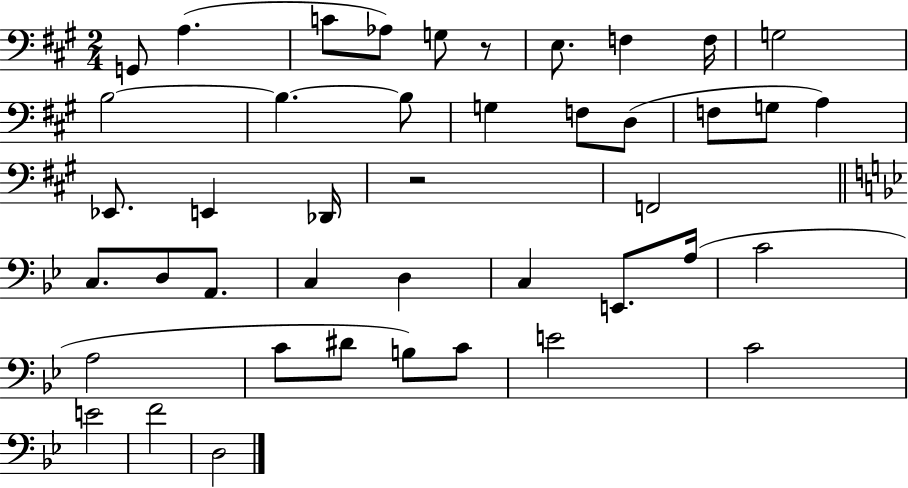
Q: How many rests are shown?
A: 2